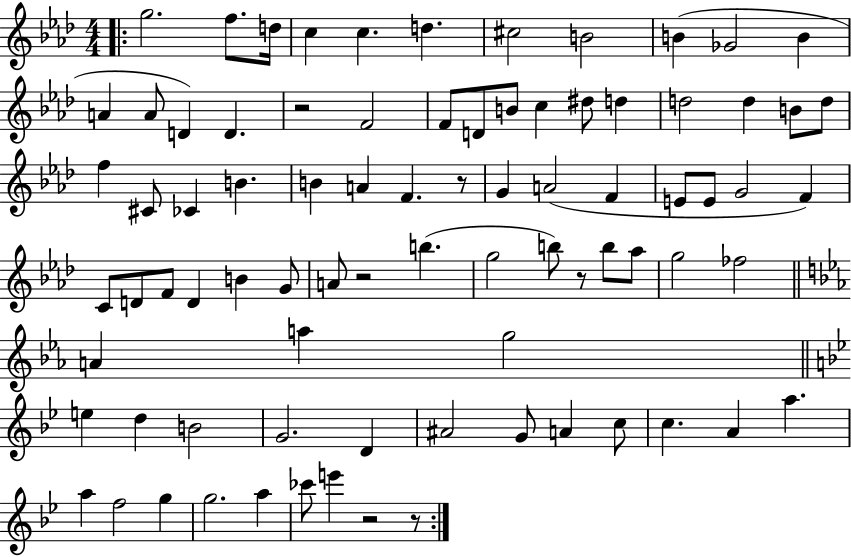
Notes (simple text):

G5/h. F5/e. D5/s C5/q C5/q. D5/q. C#5/h B4/h B4/q Gb4/h B4/q A4/q A4/e D4/q D4/q. R/h F4/h F4/e D4/e B4/e C5/q D#5/e D5/q D5/h D5/q B4/e D5/e F5/q C#4/e Cb4/q B4/q. B4/q A4/q F4/q. R/e G4/q A4/h F4/q E4/e E4/e G4/h F4/q C4/e D4/e F4/e D4/q B4/q G4/e A4/e R/h B5/q. G5/h B5/e R/e B5/e Ab5/e G5/h Fb5/h A4/q A5/q G5/h E5/q D5/q B4/h G4/h. D4/q A#4/h G4/e A4/q C5/e C5/q. A4/q A5/q. A5/q F5/h G5/q G5/h. A5/q Cb6/e E6/q R/h R/e